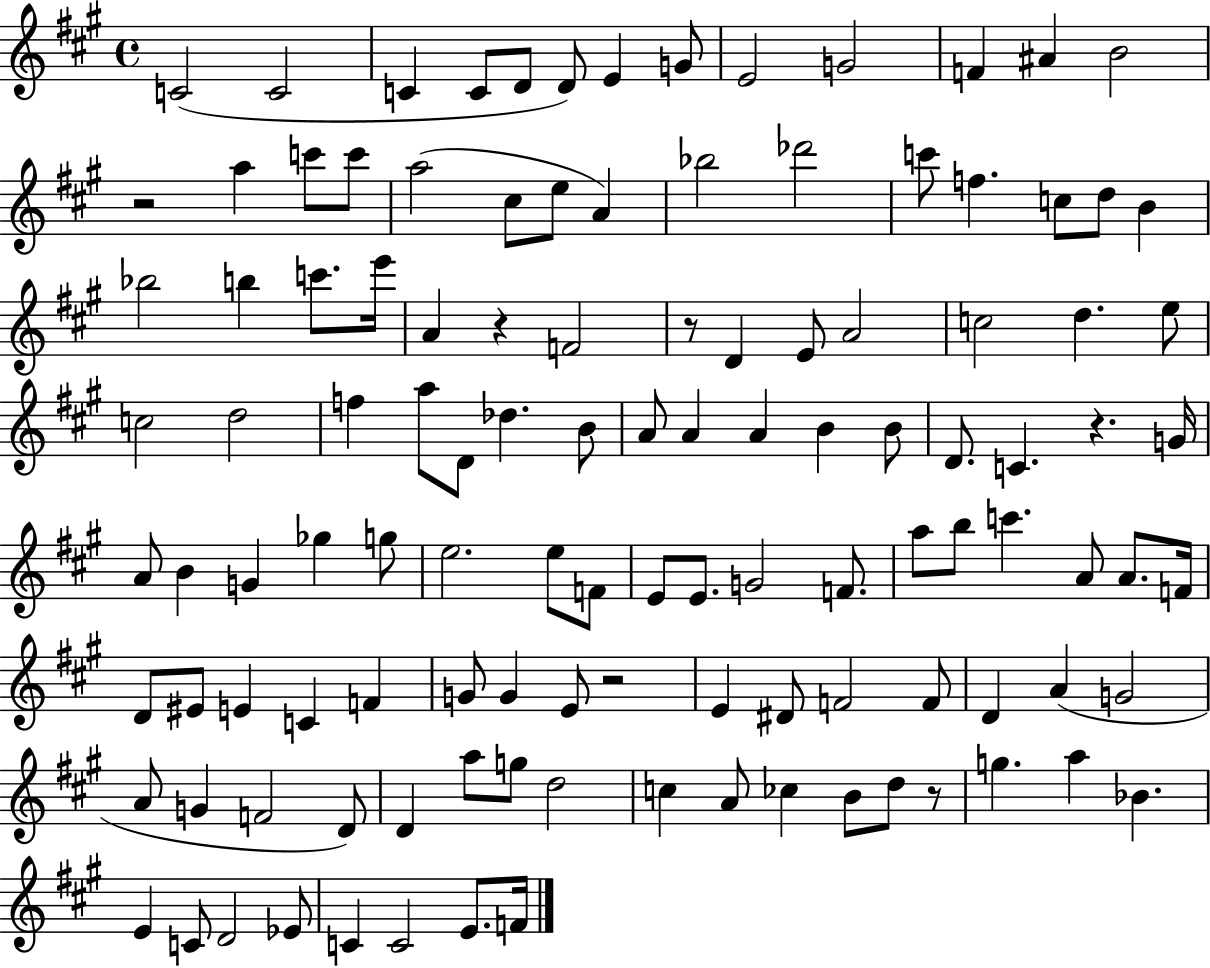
C4/h C4/h C4/q C4/e D4/e D4/e E4/q G4/e E4/h G4/h F4/q A#4/q B4/h R/h A5/q C6/e C6/e A5/h C#5/e E5/e A4/q Bb5/h Db6/h C6/e F5/q. C5/e D5/e B4/q Bb5/h B5/q C6/e. E6/s A4/q R/q F4/h R/e D4/q E4/e A4/h C5/h D5/q. E5/e C5/h D5/h F5/q A5/e D4/e Db5/q. B4/e A4/e A4/q A4/q B4/q B4/e D4/e. C4/q. R/q. G4/s A4/e B4/q G4/q Gb5/q G5/e E5/h. E5/e F4/e E4/e E4/e. G4/h F4/e. A5/e B5/e C6/q. A4/e A4/e. F4/s D4/e E#4/e E4/q C4/q F4/q G4/e G4/q E4/e R/h E4/q D#4/e F4/h F4/e D4/q A4/q G4/h A4/e G4/q F4/h D4/e D4/q A5/e G5/e D5/h C5/q A4/e Cb5/q B4/e D5/e R/e G5/q. A5/q Bb4/q. E4/q C4/e D4/h Eb4/e C4/q C4/h E4/e. F4/s